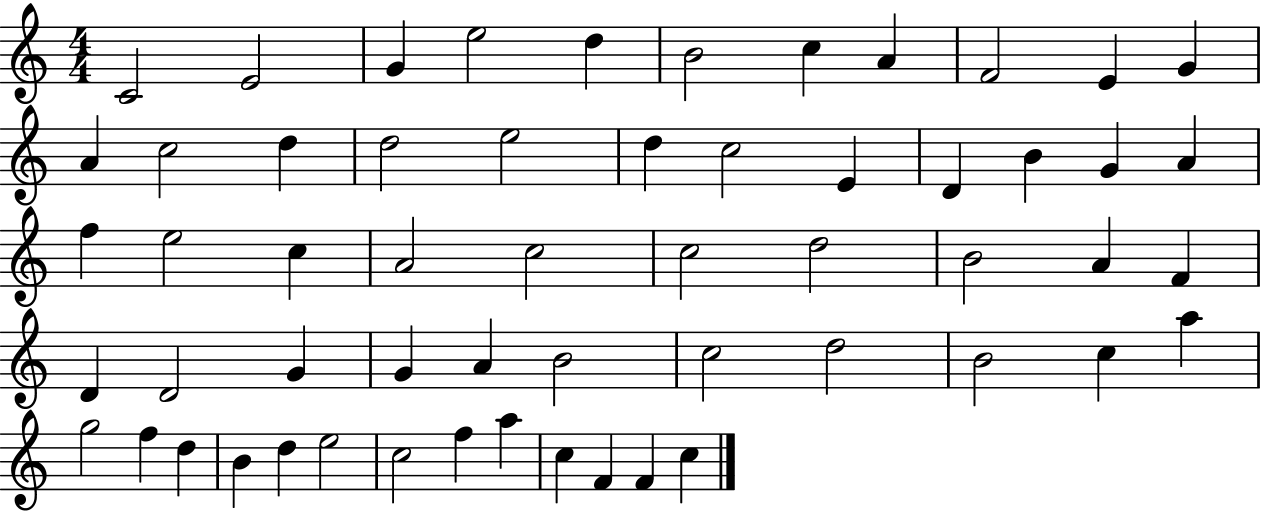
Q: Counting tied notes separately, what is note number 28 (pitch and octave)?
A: C5